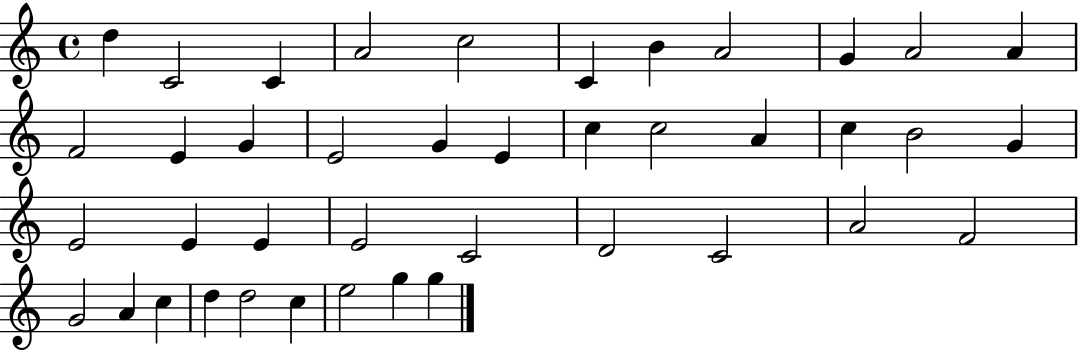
D5/q C4/h C4/q A4/h C5/h C4/q B4/q A4/h G4/q A4/h A4/q F4/h E4/q G4/q E4/h G4/q E4/q C5/q C5/h A4/q C5/q B4/h G4/q E4/h E4/q E4/q E4/h C4/h D4/h C4/h A4/h F4/h G4/h A4/q C5/q D5/q D5/h C5/q E5/h G5/q G5/q